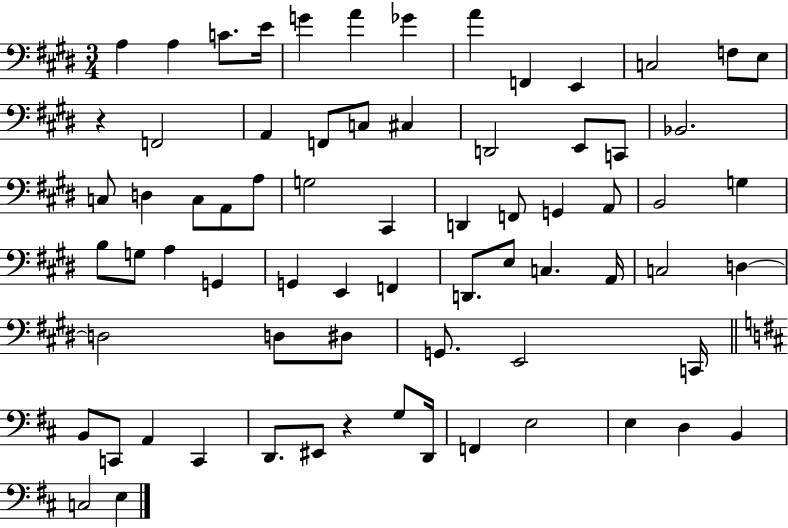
A3/q A3/q C4/e. E4/s G4/q A4/q Gb4/q A4/q F2/q E2/q C3/h F3/e E3/e R/q F2/h A2/q F2/e C3/e C#3/q D2/h E2/e C2/e Bb2/h. C3/e D3/q C3/e A2/e A3/e G3/h C#2/q D2/q F2/e G2/q A2/e B2/h G3/q B3/e G3/e A3/q G2/q G2/q E2/q F2/q D2/e. E3/e C3/q. A2/s C3/h D3/q D3/h D3/e D#3/e G2/e. E2/h C2/s B2/e C2/e A2/q C2/q D2/e. E#2/e R/q G3/e D2/s F2/q E3/h E3/q D3/q B2/q C3/h E3/q